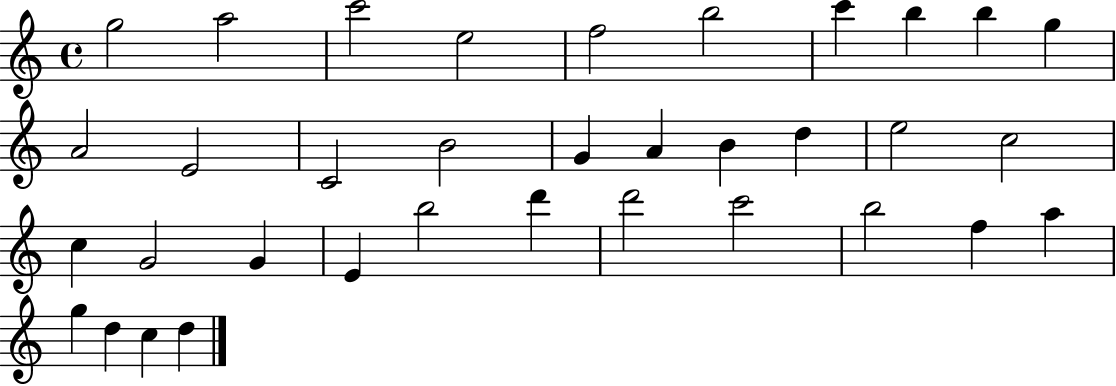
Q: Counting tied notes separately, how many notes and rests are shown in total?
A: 35